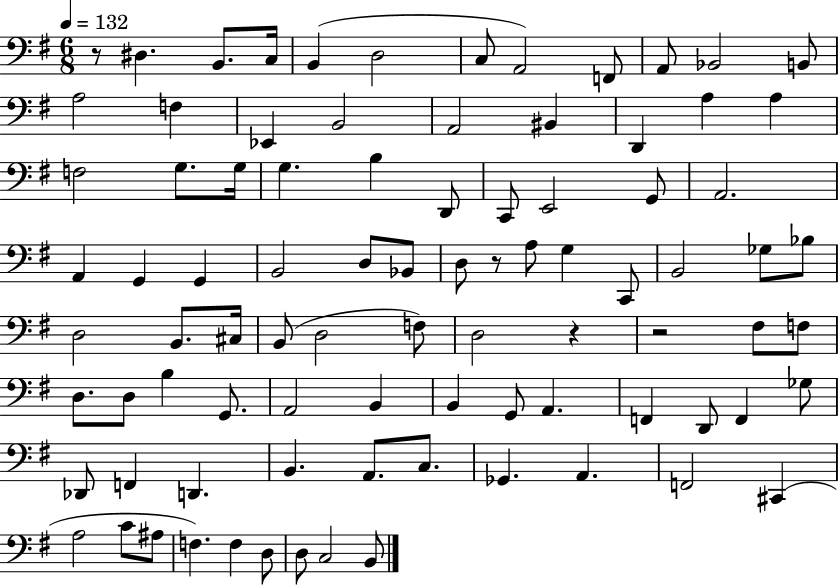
X:1
T:
M:6/8
L:1/8
Q:1/4=132
K:G clef=bass
z ^D,3 B,,3/2 C,/2 | (B,,2 D,4 | C, A,,4) =F,, | A,, _B,,4 =B,, |
A,4 =F,2 | _E,,2 B,,4 | A,,4 ^B,,2 | D,,2 A,2 A,2 |
=F,4 G,3/2 G,/2 | G,3 B,2 D,, | C,, E,,4 G,, | A,,6 |
A,,2 G,,2 G,,2 | B,,4 D, _B,, | D, z A, G,2 C,, | B,,4 _G, _B, |
D,4 B,,3/2 ^C,/2 | (B,, D,4 =F,) | D,4 z2 | z4 F, =F, |
D,3/2 D, B,2 G,,3/2 | A,,4 B,,2 | B,,2 G,, A,,3 | =F,,2 D,, =F,,2 _G, |
_D,, =F,,2 =D,,3 | B,,3 A,,3/2 C,3/2 | _G,,3 A,,3 | =F,,4 (^C,,2 |
A,4 C ^A, | =F,3) =F,2 D, | D, C,4 B,, |]